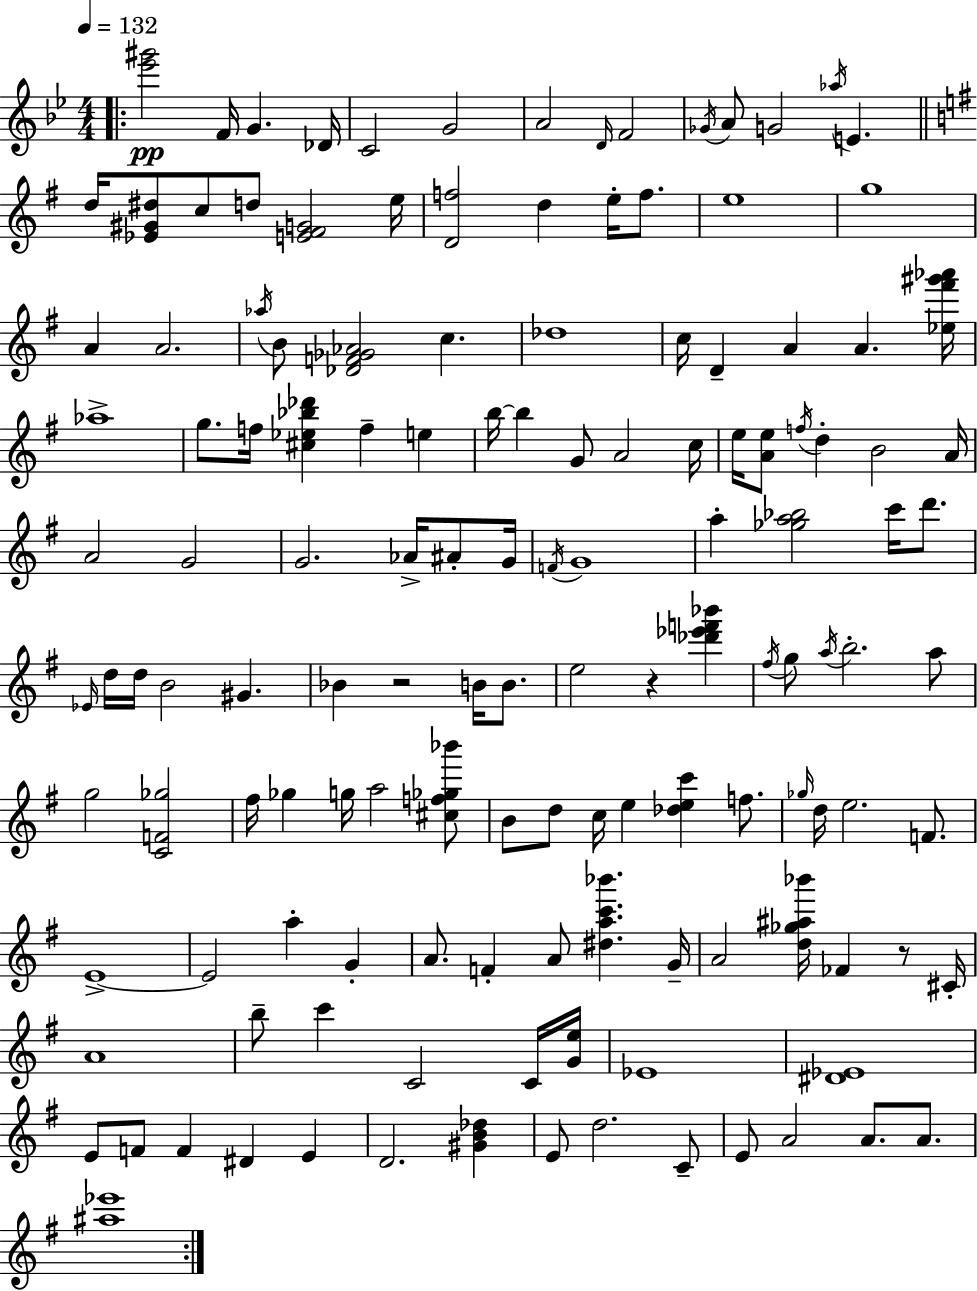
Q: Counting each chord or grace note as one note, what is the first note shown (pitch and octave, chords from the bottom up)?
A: [Eb6,G#6]